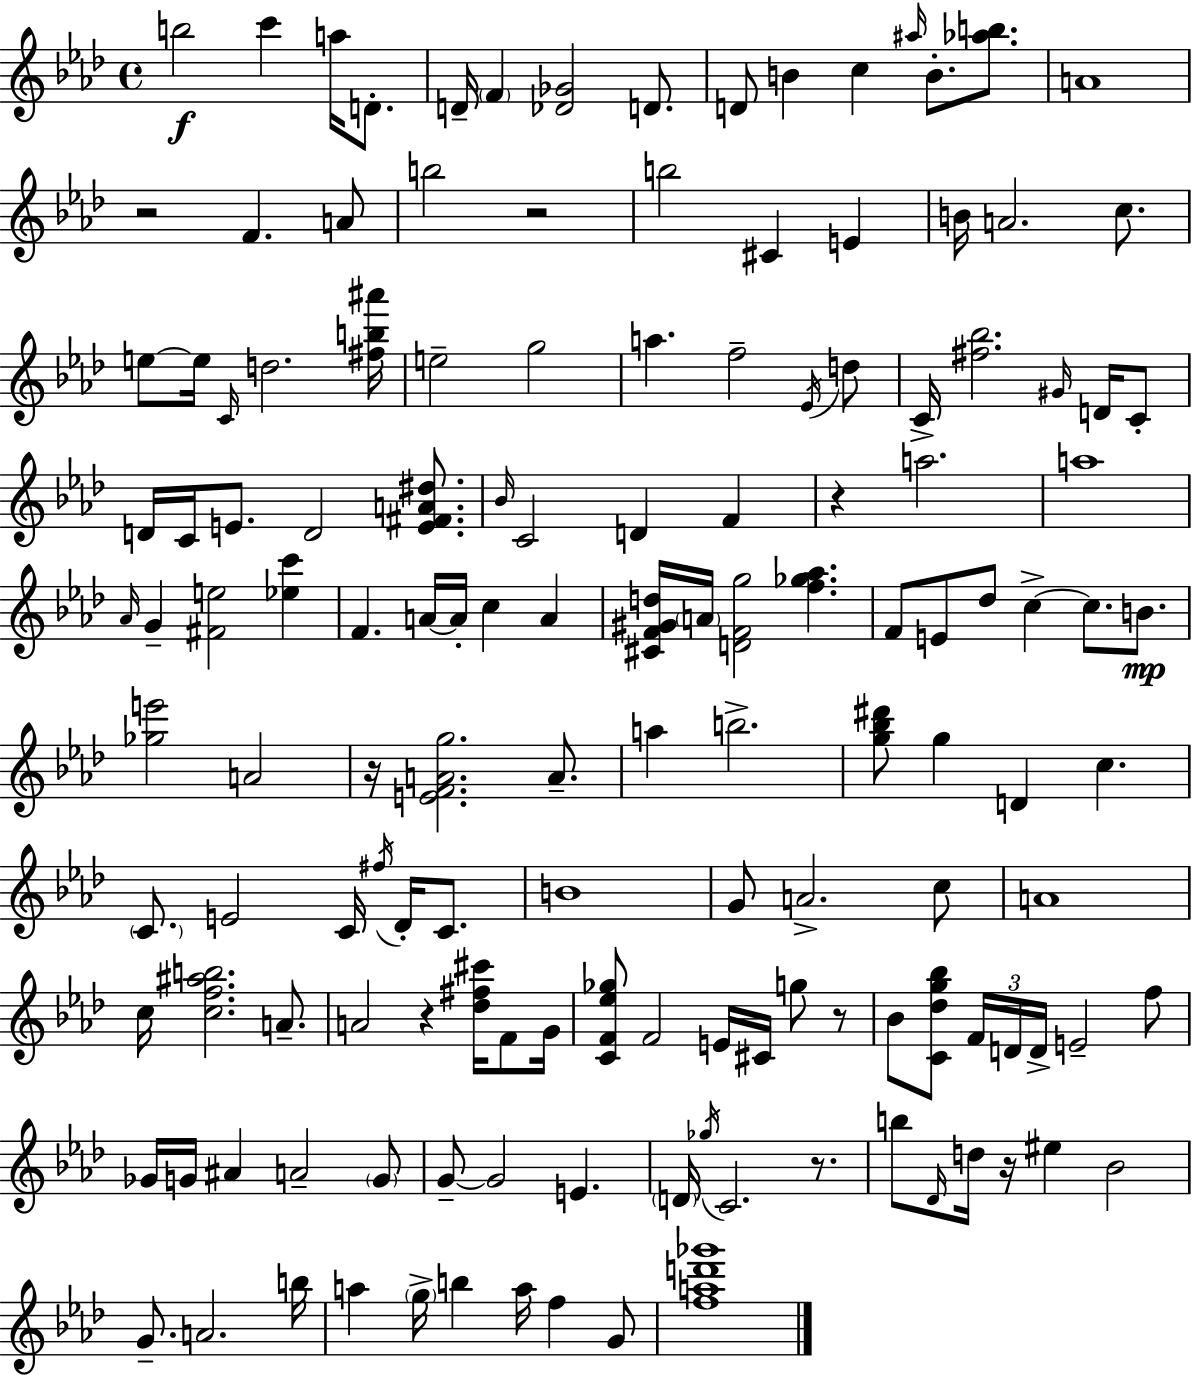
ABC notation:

X:1
T:
M:C
L:1/8
K:Ab
!f!=b4 c'2 =a/2 .=D3/2 | !tenuto!=D/2 F2 [_D_G]4 =D3/2 | =D =B2 c2 {^a/2} .=B3/2 [_a=b]3/2 | =A8 |
z4 F3 =A | =b4 z4 | =b4 ^C2 =E2 | =B/2 =A6 c3/2 |
=e- =e/2 {C/2} =d6 [^f=b^a']/2 | !tenuto!=e4 g4 | =a3 !tenuto!f4 {/E/2} =d | !accent!C/2 [^fb]6 {^G/2} =D/2 .C |
=D/2 C/2 =E3/2 =D4 [=E^F=A^d]3/2 | {B/2} C4 =D2 F2 | z2 =a6 | =a8 |
{A/2} !tenuto!G2 [^F=e]4 [_ec']2 | F3 =A/2- .=A/2 c2 =A2 | [^CF^G=d]/2 =A/2 [=DF=g]4 [f_g_a]3 | F =E d !accent!c2- c3/2 !mp!=B3/2 |
[_g=e']4 =A4 | z/2 [=EF=Ag]6 !tenuto!=A3/2 | =a2 !accent!=b6 | [gb^d'] g2 =D2 c3 |
C3/2 =E4 C/2 {/^f/2} .D/2 C3/2 | =B8 | G !accent!=A6 c | =A8 |
c/2 [cf^a=b]6 !tenuto!=A3/2 | =A4 z2 [d^f^c']/2 =F G/2 | [CFe_g] F4 =E/2 ^C/2 =g z | B [Cdgb] (3F/2 =D/2 !accent!=D/2 !tenuto!=E4 f |
_G/2 =G/2 ^A2 !tenuto!=A4 =G | !tenuto!G- G4 =E3 | =D/2 {/_g/2} C6 z3/2 | =b {D/2} =d/2 z/2 ^e2 _B4 |
!tenuto!G3/2 =A6 =b/2 | =a2 !accent!g/2 =b2 =a/2 f2 G | [f=a=d'_g']8 |]